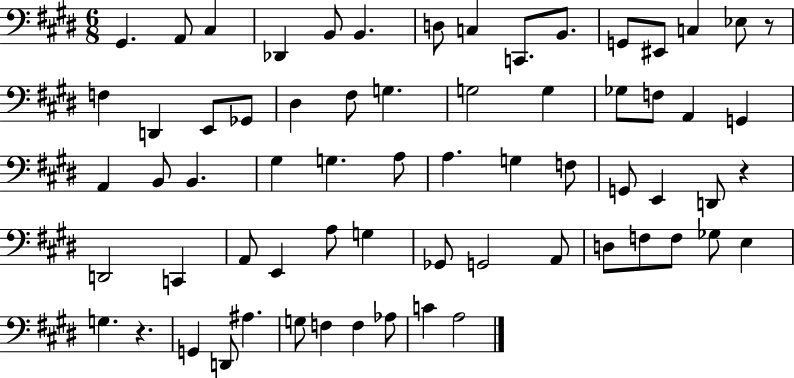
G#2/q. A2/e C#3/q Db2/q B2/e B2/q. D3/e C3/q C2/e. B2/e. G2/e E#2/e C3/q Eb3/e R/e F3/q D2/q E2/e Gb2/e D#3/q F#3/e G3/q. G3/h G3/q Gb3/e F3/e A2/q G2/q A2/q B2/e B2/q. G#3/q G3/q. A3/e A3/q. G3/q F3/e G2/e E2/q D2/e R/q D2/h C2/q A2/e E2/q A3/e G3/q Gb2/e G2/h A2/e D3/e F3/e F3/e Gb3/e E3/q G3/q. R/q. G2/q D2/e A#3/q. G3/e F3/q F3/q Ab3/e C4/q A3/h